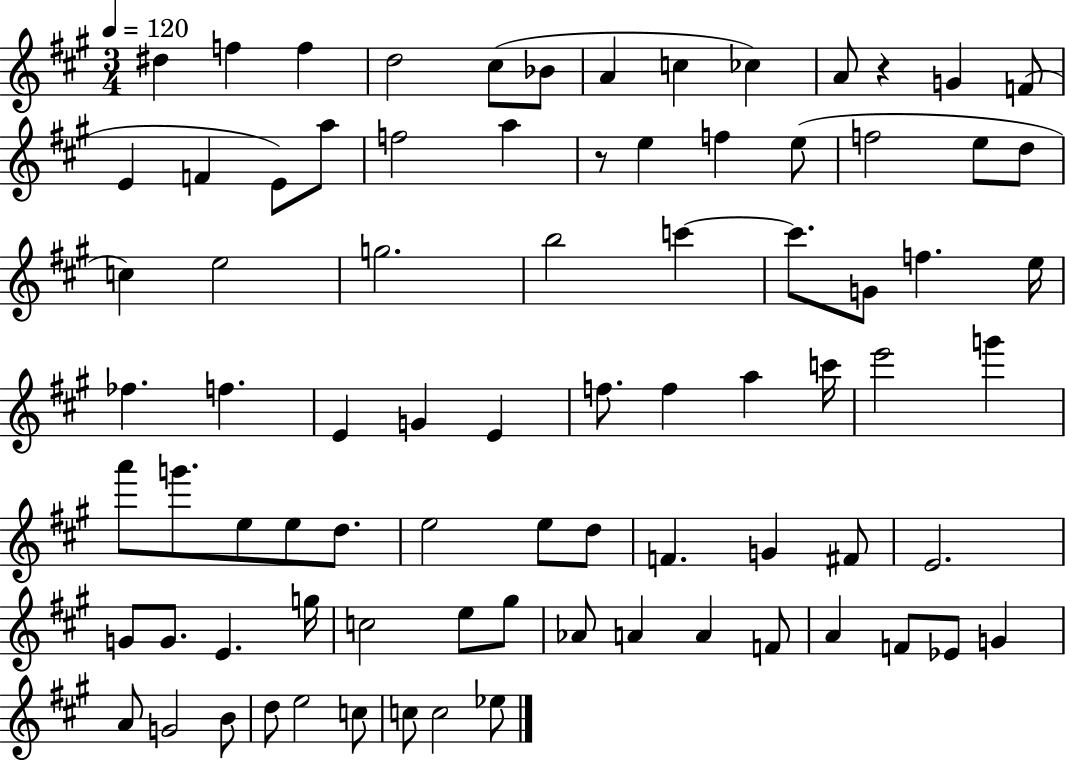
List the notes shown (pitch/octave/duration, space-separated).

D#5/q F5/q F5/q D5/h C#5/e Bb4/e A4/q C5/q Cb5/q A4/e R/q G4/q F4/e E4/q F4/q E4/e A5/e F5/h A5/q R/e E5/q F5/q E5/e F5/h E5/e D5/e C5/q E5/h G5/h. B5/h C6/q C6/e. G4/e F5/q. E5/s Fb5/q. F5/q. E4/q G4/q E4/q F5/e. F5/q A5/q C6/s E6/h G6/q A6/e G6/e. E5/e E5/e D5/e. E5/h E5/e D5/e F4/q. G4/q F#4/e E4/h. G4/e G4/e. E4/q. G5/s C5/h E5/e G#5/e Ab4/e A4/q A4/q F4/e A4/q F4/e Eb4/e G4/q A4/e G4/h B4/e D5/e E5/h C5/e C5/e C5/h Eb5/e